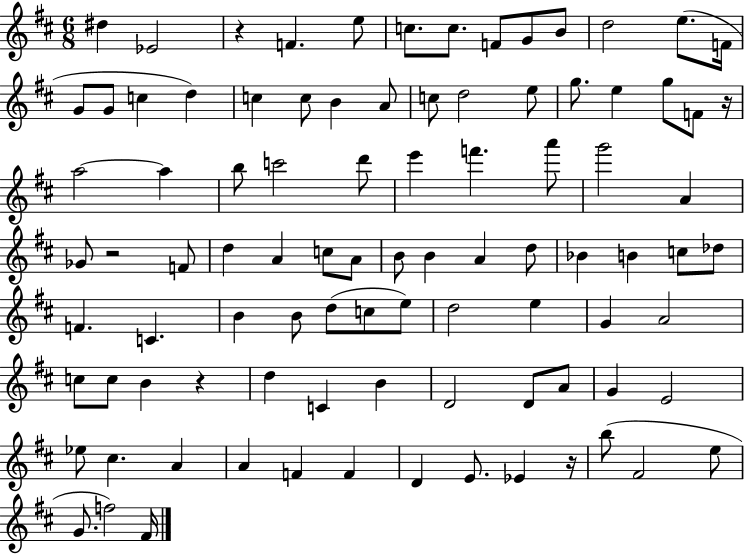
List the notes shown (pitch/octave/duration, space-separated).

D#5/q Eb4/h R/q F4/q. E5/e C5/e. C5/e. F4/e G4/e B4/e D5/h E5/e. F4/s G4/e G4/e C5/q D5/q C5/q C5/e B4/q A4/e C5/e D5/h E5/e G5/e. E5/q G5/e F4/e R/s A5/h A5/q B5/e C6/h D6/e E6/q F6/q. A6/e G6/h A4/q Gb4/e R/h F4/e D5/q A4/q C5/e A4/e B4/e B4/q A4/q D5/e Bb4/q B4/q C5/e Db5/e F4/q. C4/q. B4/q B4/e D5/e C5/e E5/e D5/h E5/q G4/q A4/h C5/e C5/e B4/q R/q D5/q C4/q B4/q D4/h D4/e A4/e G4/q E4/h Eb5/e C#5/q. A4/q A4/q F4/q F4/q D4/q E4/e. Eb4/q R/s B5/e F#4/h E5/e G4/e. F5/h F#4/s